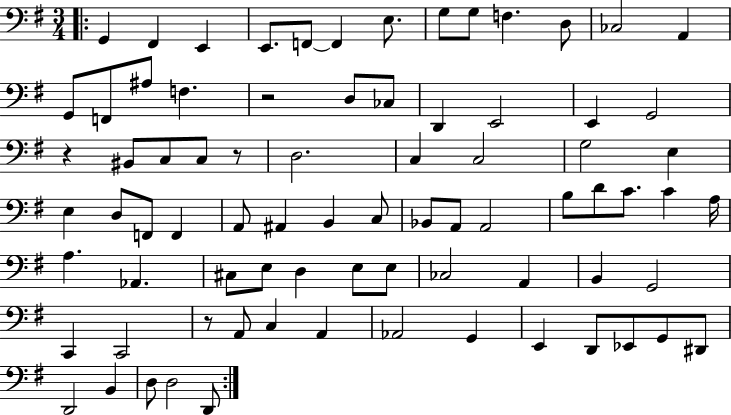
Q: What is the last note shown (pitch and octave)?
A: D2